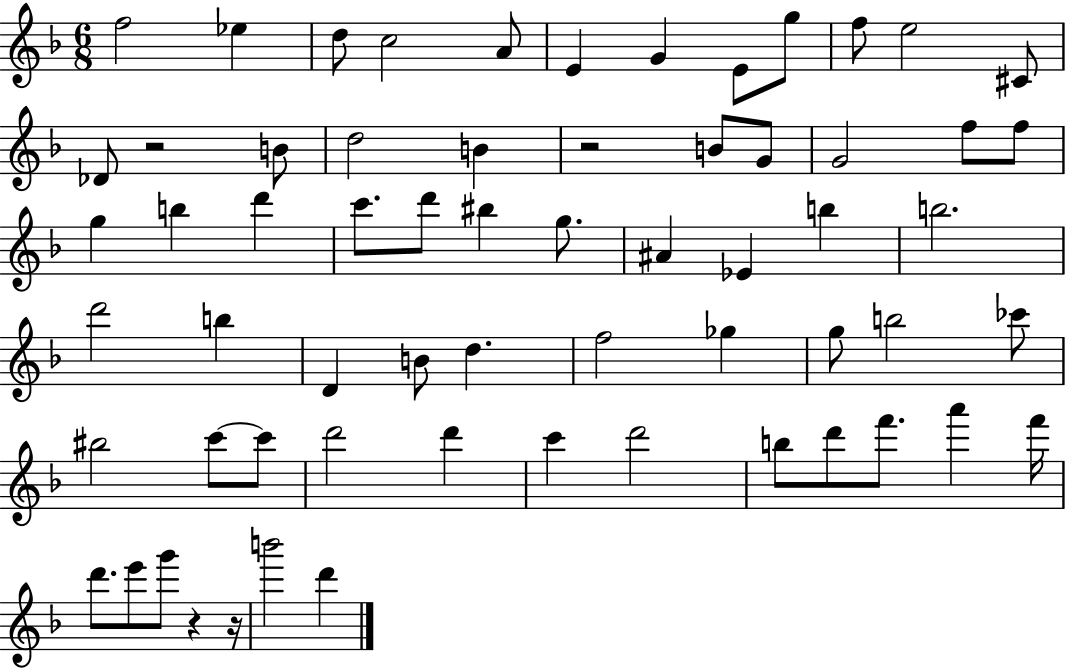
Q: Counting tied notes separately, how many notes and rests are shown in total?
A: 63